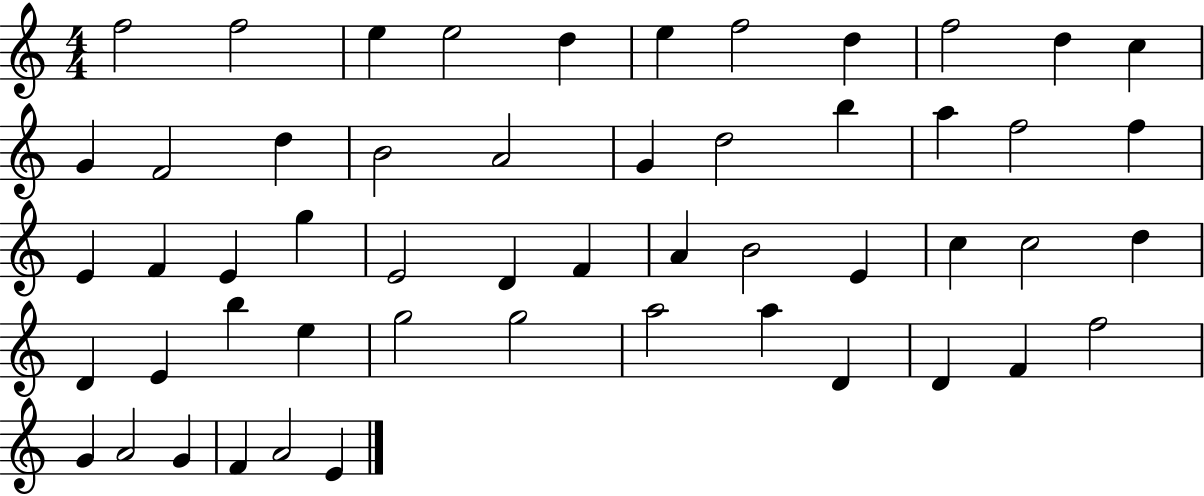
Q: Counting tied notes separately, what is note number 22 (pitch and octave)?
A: F5